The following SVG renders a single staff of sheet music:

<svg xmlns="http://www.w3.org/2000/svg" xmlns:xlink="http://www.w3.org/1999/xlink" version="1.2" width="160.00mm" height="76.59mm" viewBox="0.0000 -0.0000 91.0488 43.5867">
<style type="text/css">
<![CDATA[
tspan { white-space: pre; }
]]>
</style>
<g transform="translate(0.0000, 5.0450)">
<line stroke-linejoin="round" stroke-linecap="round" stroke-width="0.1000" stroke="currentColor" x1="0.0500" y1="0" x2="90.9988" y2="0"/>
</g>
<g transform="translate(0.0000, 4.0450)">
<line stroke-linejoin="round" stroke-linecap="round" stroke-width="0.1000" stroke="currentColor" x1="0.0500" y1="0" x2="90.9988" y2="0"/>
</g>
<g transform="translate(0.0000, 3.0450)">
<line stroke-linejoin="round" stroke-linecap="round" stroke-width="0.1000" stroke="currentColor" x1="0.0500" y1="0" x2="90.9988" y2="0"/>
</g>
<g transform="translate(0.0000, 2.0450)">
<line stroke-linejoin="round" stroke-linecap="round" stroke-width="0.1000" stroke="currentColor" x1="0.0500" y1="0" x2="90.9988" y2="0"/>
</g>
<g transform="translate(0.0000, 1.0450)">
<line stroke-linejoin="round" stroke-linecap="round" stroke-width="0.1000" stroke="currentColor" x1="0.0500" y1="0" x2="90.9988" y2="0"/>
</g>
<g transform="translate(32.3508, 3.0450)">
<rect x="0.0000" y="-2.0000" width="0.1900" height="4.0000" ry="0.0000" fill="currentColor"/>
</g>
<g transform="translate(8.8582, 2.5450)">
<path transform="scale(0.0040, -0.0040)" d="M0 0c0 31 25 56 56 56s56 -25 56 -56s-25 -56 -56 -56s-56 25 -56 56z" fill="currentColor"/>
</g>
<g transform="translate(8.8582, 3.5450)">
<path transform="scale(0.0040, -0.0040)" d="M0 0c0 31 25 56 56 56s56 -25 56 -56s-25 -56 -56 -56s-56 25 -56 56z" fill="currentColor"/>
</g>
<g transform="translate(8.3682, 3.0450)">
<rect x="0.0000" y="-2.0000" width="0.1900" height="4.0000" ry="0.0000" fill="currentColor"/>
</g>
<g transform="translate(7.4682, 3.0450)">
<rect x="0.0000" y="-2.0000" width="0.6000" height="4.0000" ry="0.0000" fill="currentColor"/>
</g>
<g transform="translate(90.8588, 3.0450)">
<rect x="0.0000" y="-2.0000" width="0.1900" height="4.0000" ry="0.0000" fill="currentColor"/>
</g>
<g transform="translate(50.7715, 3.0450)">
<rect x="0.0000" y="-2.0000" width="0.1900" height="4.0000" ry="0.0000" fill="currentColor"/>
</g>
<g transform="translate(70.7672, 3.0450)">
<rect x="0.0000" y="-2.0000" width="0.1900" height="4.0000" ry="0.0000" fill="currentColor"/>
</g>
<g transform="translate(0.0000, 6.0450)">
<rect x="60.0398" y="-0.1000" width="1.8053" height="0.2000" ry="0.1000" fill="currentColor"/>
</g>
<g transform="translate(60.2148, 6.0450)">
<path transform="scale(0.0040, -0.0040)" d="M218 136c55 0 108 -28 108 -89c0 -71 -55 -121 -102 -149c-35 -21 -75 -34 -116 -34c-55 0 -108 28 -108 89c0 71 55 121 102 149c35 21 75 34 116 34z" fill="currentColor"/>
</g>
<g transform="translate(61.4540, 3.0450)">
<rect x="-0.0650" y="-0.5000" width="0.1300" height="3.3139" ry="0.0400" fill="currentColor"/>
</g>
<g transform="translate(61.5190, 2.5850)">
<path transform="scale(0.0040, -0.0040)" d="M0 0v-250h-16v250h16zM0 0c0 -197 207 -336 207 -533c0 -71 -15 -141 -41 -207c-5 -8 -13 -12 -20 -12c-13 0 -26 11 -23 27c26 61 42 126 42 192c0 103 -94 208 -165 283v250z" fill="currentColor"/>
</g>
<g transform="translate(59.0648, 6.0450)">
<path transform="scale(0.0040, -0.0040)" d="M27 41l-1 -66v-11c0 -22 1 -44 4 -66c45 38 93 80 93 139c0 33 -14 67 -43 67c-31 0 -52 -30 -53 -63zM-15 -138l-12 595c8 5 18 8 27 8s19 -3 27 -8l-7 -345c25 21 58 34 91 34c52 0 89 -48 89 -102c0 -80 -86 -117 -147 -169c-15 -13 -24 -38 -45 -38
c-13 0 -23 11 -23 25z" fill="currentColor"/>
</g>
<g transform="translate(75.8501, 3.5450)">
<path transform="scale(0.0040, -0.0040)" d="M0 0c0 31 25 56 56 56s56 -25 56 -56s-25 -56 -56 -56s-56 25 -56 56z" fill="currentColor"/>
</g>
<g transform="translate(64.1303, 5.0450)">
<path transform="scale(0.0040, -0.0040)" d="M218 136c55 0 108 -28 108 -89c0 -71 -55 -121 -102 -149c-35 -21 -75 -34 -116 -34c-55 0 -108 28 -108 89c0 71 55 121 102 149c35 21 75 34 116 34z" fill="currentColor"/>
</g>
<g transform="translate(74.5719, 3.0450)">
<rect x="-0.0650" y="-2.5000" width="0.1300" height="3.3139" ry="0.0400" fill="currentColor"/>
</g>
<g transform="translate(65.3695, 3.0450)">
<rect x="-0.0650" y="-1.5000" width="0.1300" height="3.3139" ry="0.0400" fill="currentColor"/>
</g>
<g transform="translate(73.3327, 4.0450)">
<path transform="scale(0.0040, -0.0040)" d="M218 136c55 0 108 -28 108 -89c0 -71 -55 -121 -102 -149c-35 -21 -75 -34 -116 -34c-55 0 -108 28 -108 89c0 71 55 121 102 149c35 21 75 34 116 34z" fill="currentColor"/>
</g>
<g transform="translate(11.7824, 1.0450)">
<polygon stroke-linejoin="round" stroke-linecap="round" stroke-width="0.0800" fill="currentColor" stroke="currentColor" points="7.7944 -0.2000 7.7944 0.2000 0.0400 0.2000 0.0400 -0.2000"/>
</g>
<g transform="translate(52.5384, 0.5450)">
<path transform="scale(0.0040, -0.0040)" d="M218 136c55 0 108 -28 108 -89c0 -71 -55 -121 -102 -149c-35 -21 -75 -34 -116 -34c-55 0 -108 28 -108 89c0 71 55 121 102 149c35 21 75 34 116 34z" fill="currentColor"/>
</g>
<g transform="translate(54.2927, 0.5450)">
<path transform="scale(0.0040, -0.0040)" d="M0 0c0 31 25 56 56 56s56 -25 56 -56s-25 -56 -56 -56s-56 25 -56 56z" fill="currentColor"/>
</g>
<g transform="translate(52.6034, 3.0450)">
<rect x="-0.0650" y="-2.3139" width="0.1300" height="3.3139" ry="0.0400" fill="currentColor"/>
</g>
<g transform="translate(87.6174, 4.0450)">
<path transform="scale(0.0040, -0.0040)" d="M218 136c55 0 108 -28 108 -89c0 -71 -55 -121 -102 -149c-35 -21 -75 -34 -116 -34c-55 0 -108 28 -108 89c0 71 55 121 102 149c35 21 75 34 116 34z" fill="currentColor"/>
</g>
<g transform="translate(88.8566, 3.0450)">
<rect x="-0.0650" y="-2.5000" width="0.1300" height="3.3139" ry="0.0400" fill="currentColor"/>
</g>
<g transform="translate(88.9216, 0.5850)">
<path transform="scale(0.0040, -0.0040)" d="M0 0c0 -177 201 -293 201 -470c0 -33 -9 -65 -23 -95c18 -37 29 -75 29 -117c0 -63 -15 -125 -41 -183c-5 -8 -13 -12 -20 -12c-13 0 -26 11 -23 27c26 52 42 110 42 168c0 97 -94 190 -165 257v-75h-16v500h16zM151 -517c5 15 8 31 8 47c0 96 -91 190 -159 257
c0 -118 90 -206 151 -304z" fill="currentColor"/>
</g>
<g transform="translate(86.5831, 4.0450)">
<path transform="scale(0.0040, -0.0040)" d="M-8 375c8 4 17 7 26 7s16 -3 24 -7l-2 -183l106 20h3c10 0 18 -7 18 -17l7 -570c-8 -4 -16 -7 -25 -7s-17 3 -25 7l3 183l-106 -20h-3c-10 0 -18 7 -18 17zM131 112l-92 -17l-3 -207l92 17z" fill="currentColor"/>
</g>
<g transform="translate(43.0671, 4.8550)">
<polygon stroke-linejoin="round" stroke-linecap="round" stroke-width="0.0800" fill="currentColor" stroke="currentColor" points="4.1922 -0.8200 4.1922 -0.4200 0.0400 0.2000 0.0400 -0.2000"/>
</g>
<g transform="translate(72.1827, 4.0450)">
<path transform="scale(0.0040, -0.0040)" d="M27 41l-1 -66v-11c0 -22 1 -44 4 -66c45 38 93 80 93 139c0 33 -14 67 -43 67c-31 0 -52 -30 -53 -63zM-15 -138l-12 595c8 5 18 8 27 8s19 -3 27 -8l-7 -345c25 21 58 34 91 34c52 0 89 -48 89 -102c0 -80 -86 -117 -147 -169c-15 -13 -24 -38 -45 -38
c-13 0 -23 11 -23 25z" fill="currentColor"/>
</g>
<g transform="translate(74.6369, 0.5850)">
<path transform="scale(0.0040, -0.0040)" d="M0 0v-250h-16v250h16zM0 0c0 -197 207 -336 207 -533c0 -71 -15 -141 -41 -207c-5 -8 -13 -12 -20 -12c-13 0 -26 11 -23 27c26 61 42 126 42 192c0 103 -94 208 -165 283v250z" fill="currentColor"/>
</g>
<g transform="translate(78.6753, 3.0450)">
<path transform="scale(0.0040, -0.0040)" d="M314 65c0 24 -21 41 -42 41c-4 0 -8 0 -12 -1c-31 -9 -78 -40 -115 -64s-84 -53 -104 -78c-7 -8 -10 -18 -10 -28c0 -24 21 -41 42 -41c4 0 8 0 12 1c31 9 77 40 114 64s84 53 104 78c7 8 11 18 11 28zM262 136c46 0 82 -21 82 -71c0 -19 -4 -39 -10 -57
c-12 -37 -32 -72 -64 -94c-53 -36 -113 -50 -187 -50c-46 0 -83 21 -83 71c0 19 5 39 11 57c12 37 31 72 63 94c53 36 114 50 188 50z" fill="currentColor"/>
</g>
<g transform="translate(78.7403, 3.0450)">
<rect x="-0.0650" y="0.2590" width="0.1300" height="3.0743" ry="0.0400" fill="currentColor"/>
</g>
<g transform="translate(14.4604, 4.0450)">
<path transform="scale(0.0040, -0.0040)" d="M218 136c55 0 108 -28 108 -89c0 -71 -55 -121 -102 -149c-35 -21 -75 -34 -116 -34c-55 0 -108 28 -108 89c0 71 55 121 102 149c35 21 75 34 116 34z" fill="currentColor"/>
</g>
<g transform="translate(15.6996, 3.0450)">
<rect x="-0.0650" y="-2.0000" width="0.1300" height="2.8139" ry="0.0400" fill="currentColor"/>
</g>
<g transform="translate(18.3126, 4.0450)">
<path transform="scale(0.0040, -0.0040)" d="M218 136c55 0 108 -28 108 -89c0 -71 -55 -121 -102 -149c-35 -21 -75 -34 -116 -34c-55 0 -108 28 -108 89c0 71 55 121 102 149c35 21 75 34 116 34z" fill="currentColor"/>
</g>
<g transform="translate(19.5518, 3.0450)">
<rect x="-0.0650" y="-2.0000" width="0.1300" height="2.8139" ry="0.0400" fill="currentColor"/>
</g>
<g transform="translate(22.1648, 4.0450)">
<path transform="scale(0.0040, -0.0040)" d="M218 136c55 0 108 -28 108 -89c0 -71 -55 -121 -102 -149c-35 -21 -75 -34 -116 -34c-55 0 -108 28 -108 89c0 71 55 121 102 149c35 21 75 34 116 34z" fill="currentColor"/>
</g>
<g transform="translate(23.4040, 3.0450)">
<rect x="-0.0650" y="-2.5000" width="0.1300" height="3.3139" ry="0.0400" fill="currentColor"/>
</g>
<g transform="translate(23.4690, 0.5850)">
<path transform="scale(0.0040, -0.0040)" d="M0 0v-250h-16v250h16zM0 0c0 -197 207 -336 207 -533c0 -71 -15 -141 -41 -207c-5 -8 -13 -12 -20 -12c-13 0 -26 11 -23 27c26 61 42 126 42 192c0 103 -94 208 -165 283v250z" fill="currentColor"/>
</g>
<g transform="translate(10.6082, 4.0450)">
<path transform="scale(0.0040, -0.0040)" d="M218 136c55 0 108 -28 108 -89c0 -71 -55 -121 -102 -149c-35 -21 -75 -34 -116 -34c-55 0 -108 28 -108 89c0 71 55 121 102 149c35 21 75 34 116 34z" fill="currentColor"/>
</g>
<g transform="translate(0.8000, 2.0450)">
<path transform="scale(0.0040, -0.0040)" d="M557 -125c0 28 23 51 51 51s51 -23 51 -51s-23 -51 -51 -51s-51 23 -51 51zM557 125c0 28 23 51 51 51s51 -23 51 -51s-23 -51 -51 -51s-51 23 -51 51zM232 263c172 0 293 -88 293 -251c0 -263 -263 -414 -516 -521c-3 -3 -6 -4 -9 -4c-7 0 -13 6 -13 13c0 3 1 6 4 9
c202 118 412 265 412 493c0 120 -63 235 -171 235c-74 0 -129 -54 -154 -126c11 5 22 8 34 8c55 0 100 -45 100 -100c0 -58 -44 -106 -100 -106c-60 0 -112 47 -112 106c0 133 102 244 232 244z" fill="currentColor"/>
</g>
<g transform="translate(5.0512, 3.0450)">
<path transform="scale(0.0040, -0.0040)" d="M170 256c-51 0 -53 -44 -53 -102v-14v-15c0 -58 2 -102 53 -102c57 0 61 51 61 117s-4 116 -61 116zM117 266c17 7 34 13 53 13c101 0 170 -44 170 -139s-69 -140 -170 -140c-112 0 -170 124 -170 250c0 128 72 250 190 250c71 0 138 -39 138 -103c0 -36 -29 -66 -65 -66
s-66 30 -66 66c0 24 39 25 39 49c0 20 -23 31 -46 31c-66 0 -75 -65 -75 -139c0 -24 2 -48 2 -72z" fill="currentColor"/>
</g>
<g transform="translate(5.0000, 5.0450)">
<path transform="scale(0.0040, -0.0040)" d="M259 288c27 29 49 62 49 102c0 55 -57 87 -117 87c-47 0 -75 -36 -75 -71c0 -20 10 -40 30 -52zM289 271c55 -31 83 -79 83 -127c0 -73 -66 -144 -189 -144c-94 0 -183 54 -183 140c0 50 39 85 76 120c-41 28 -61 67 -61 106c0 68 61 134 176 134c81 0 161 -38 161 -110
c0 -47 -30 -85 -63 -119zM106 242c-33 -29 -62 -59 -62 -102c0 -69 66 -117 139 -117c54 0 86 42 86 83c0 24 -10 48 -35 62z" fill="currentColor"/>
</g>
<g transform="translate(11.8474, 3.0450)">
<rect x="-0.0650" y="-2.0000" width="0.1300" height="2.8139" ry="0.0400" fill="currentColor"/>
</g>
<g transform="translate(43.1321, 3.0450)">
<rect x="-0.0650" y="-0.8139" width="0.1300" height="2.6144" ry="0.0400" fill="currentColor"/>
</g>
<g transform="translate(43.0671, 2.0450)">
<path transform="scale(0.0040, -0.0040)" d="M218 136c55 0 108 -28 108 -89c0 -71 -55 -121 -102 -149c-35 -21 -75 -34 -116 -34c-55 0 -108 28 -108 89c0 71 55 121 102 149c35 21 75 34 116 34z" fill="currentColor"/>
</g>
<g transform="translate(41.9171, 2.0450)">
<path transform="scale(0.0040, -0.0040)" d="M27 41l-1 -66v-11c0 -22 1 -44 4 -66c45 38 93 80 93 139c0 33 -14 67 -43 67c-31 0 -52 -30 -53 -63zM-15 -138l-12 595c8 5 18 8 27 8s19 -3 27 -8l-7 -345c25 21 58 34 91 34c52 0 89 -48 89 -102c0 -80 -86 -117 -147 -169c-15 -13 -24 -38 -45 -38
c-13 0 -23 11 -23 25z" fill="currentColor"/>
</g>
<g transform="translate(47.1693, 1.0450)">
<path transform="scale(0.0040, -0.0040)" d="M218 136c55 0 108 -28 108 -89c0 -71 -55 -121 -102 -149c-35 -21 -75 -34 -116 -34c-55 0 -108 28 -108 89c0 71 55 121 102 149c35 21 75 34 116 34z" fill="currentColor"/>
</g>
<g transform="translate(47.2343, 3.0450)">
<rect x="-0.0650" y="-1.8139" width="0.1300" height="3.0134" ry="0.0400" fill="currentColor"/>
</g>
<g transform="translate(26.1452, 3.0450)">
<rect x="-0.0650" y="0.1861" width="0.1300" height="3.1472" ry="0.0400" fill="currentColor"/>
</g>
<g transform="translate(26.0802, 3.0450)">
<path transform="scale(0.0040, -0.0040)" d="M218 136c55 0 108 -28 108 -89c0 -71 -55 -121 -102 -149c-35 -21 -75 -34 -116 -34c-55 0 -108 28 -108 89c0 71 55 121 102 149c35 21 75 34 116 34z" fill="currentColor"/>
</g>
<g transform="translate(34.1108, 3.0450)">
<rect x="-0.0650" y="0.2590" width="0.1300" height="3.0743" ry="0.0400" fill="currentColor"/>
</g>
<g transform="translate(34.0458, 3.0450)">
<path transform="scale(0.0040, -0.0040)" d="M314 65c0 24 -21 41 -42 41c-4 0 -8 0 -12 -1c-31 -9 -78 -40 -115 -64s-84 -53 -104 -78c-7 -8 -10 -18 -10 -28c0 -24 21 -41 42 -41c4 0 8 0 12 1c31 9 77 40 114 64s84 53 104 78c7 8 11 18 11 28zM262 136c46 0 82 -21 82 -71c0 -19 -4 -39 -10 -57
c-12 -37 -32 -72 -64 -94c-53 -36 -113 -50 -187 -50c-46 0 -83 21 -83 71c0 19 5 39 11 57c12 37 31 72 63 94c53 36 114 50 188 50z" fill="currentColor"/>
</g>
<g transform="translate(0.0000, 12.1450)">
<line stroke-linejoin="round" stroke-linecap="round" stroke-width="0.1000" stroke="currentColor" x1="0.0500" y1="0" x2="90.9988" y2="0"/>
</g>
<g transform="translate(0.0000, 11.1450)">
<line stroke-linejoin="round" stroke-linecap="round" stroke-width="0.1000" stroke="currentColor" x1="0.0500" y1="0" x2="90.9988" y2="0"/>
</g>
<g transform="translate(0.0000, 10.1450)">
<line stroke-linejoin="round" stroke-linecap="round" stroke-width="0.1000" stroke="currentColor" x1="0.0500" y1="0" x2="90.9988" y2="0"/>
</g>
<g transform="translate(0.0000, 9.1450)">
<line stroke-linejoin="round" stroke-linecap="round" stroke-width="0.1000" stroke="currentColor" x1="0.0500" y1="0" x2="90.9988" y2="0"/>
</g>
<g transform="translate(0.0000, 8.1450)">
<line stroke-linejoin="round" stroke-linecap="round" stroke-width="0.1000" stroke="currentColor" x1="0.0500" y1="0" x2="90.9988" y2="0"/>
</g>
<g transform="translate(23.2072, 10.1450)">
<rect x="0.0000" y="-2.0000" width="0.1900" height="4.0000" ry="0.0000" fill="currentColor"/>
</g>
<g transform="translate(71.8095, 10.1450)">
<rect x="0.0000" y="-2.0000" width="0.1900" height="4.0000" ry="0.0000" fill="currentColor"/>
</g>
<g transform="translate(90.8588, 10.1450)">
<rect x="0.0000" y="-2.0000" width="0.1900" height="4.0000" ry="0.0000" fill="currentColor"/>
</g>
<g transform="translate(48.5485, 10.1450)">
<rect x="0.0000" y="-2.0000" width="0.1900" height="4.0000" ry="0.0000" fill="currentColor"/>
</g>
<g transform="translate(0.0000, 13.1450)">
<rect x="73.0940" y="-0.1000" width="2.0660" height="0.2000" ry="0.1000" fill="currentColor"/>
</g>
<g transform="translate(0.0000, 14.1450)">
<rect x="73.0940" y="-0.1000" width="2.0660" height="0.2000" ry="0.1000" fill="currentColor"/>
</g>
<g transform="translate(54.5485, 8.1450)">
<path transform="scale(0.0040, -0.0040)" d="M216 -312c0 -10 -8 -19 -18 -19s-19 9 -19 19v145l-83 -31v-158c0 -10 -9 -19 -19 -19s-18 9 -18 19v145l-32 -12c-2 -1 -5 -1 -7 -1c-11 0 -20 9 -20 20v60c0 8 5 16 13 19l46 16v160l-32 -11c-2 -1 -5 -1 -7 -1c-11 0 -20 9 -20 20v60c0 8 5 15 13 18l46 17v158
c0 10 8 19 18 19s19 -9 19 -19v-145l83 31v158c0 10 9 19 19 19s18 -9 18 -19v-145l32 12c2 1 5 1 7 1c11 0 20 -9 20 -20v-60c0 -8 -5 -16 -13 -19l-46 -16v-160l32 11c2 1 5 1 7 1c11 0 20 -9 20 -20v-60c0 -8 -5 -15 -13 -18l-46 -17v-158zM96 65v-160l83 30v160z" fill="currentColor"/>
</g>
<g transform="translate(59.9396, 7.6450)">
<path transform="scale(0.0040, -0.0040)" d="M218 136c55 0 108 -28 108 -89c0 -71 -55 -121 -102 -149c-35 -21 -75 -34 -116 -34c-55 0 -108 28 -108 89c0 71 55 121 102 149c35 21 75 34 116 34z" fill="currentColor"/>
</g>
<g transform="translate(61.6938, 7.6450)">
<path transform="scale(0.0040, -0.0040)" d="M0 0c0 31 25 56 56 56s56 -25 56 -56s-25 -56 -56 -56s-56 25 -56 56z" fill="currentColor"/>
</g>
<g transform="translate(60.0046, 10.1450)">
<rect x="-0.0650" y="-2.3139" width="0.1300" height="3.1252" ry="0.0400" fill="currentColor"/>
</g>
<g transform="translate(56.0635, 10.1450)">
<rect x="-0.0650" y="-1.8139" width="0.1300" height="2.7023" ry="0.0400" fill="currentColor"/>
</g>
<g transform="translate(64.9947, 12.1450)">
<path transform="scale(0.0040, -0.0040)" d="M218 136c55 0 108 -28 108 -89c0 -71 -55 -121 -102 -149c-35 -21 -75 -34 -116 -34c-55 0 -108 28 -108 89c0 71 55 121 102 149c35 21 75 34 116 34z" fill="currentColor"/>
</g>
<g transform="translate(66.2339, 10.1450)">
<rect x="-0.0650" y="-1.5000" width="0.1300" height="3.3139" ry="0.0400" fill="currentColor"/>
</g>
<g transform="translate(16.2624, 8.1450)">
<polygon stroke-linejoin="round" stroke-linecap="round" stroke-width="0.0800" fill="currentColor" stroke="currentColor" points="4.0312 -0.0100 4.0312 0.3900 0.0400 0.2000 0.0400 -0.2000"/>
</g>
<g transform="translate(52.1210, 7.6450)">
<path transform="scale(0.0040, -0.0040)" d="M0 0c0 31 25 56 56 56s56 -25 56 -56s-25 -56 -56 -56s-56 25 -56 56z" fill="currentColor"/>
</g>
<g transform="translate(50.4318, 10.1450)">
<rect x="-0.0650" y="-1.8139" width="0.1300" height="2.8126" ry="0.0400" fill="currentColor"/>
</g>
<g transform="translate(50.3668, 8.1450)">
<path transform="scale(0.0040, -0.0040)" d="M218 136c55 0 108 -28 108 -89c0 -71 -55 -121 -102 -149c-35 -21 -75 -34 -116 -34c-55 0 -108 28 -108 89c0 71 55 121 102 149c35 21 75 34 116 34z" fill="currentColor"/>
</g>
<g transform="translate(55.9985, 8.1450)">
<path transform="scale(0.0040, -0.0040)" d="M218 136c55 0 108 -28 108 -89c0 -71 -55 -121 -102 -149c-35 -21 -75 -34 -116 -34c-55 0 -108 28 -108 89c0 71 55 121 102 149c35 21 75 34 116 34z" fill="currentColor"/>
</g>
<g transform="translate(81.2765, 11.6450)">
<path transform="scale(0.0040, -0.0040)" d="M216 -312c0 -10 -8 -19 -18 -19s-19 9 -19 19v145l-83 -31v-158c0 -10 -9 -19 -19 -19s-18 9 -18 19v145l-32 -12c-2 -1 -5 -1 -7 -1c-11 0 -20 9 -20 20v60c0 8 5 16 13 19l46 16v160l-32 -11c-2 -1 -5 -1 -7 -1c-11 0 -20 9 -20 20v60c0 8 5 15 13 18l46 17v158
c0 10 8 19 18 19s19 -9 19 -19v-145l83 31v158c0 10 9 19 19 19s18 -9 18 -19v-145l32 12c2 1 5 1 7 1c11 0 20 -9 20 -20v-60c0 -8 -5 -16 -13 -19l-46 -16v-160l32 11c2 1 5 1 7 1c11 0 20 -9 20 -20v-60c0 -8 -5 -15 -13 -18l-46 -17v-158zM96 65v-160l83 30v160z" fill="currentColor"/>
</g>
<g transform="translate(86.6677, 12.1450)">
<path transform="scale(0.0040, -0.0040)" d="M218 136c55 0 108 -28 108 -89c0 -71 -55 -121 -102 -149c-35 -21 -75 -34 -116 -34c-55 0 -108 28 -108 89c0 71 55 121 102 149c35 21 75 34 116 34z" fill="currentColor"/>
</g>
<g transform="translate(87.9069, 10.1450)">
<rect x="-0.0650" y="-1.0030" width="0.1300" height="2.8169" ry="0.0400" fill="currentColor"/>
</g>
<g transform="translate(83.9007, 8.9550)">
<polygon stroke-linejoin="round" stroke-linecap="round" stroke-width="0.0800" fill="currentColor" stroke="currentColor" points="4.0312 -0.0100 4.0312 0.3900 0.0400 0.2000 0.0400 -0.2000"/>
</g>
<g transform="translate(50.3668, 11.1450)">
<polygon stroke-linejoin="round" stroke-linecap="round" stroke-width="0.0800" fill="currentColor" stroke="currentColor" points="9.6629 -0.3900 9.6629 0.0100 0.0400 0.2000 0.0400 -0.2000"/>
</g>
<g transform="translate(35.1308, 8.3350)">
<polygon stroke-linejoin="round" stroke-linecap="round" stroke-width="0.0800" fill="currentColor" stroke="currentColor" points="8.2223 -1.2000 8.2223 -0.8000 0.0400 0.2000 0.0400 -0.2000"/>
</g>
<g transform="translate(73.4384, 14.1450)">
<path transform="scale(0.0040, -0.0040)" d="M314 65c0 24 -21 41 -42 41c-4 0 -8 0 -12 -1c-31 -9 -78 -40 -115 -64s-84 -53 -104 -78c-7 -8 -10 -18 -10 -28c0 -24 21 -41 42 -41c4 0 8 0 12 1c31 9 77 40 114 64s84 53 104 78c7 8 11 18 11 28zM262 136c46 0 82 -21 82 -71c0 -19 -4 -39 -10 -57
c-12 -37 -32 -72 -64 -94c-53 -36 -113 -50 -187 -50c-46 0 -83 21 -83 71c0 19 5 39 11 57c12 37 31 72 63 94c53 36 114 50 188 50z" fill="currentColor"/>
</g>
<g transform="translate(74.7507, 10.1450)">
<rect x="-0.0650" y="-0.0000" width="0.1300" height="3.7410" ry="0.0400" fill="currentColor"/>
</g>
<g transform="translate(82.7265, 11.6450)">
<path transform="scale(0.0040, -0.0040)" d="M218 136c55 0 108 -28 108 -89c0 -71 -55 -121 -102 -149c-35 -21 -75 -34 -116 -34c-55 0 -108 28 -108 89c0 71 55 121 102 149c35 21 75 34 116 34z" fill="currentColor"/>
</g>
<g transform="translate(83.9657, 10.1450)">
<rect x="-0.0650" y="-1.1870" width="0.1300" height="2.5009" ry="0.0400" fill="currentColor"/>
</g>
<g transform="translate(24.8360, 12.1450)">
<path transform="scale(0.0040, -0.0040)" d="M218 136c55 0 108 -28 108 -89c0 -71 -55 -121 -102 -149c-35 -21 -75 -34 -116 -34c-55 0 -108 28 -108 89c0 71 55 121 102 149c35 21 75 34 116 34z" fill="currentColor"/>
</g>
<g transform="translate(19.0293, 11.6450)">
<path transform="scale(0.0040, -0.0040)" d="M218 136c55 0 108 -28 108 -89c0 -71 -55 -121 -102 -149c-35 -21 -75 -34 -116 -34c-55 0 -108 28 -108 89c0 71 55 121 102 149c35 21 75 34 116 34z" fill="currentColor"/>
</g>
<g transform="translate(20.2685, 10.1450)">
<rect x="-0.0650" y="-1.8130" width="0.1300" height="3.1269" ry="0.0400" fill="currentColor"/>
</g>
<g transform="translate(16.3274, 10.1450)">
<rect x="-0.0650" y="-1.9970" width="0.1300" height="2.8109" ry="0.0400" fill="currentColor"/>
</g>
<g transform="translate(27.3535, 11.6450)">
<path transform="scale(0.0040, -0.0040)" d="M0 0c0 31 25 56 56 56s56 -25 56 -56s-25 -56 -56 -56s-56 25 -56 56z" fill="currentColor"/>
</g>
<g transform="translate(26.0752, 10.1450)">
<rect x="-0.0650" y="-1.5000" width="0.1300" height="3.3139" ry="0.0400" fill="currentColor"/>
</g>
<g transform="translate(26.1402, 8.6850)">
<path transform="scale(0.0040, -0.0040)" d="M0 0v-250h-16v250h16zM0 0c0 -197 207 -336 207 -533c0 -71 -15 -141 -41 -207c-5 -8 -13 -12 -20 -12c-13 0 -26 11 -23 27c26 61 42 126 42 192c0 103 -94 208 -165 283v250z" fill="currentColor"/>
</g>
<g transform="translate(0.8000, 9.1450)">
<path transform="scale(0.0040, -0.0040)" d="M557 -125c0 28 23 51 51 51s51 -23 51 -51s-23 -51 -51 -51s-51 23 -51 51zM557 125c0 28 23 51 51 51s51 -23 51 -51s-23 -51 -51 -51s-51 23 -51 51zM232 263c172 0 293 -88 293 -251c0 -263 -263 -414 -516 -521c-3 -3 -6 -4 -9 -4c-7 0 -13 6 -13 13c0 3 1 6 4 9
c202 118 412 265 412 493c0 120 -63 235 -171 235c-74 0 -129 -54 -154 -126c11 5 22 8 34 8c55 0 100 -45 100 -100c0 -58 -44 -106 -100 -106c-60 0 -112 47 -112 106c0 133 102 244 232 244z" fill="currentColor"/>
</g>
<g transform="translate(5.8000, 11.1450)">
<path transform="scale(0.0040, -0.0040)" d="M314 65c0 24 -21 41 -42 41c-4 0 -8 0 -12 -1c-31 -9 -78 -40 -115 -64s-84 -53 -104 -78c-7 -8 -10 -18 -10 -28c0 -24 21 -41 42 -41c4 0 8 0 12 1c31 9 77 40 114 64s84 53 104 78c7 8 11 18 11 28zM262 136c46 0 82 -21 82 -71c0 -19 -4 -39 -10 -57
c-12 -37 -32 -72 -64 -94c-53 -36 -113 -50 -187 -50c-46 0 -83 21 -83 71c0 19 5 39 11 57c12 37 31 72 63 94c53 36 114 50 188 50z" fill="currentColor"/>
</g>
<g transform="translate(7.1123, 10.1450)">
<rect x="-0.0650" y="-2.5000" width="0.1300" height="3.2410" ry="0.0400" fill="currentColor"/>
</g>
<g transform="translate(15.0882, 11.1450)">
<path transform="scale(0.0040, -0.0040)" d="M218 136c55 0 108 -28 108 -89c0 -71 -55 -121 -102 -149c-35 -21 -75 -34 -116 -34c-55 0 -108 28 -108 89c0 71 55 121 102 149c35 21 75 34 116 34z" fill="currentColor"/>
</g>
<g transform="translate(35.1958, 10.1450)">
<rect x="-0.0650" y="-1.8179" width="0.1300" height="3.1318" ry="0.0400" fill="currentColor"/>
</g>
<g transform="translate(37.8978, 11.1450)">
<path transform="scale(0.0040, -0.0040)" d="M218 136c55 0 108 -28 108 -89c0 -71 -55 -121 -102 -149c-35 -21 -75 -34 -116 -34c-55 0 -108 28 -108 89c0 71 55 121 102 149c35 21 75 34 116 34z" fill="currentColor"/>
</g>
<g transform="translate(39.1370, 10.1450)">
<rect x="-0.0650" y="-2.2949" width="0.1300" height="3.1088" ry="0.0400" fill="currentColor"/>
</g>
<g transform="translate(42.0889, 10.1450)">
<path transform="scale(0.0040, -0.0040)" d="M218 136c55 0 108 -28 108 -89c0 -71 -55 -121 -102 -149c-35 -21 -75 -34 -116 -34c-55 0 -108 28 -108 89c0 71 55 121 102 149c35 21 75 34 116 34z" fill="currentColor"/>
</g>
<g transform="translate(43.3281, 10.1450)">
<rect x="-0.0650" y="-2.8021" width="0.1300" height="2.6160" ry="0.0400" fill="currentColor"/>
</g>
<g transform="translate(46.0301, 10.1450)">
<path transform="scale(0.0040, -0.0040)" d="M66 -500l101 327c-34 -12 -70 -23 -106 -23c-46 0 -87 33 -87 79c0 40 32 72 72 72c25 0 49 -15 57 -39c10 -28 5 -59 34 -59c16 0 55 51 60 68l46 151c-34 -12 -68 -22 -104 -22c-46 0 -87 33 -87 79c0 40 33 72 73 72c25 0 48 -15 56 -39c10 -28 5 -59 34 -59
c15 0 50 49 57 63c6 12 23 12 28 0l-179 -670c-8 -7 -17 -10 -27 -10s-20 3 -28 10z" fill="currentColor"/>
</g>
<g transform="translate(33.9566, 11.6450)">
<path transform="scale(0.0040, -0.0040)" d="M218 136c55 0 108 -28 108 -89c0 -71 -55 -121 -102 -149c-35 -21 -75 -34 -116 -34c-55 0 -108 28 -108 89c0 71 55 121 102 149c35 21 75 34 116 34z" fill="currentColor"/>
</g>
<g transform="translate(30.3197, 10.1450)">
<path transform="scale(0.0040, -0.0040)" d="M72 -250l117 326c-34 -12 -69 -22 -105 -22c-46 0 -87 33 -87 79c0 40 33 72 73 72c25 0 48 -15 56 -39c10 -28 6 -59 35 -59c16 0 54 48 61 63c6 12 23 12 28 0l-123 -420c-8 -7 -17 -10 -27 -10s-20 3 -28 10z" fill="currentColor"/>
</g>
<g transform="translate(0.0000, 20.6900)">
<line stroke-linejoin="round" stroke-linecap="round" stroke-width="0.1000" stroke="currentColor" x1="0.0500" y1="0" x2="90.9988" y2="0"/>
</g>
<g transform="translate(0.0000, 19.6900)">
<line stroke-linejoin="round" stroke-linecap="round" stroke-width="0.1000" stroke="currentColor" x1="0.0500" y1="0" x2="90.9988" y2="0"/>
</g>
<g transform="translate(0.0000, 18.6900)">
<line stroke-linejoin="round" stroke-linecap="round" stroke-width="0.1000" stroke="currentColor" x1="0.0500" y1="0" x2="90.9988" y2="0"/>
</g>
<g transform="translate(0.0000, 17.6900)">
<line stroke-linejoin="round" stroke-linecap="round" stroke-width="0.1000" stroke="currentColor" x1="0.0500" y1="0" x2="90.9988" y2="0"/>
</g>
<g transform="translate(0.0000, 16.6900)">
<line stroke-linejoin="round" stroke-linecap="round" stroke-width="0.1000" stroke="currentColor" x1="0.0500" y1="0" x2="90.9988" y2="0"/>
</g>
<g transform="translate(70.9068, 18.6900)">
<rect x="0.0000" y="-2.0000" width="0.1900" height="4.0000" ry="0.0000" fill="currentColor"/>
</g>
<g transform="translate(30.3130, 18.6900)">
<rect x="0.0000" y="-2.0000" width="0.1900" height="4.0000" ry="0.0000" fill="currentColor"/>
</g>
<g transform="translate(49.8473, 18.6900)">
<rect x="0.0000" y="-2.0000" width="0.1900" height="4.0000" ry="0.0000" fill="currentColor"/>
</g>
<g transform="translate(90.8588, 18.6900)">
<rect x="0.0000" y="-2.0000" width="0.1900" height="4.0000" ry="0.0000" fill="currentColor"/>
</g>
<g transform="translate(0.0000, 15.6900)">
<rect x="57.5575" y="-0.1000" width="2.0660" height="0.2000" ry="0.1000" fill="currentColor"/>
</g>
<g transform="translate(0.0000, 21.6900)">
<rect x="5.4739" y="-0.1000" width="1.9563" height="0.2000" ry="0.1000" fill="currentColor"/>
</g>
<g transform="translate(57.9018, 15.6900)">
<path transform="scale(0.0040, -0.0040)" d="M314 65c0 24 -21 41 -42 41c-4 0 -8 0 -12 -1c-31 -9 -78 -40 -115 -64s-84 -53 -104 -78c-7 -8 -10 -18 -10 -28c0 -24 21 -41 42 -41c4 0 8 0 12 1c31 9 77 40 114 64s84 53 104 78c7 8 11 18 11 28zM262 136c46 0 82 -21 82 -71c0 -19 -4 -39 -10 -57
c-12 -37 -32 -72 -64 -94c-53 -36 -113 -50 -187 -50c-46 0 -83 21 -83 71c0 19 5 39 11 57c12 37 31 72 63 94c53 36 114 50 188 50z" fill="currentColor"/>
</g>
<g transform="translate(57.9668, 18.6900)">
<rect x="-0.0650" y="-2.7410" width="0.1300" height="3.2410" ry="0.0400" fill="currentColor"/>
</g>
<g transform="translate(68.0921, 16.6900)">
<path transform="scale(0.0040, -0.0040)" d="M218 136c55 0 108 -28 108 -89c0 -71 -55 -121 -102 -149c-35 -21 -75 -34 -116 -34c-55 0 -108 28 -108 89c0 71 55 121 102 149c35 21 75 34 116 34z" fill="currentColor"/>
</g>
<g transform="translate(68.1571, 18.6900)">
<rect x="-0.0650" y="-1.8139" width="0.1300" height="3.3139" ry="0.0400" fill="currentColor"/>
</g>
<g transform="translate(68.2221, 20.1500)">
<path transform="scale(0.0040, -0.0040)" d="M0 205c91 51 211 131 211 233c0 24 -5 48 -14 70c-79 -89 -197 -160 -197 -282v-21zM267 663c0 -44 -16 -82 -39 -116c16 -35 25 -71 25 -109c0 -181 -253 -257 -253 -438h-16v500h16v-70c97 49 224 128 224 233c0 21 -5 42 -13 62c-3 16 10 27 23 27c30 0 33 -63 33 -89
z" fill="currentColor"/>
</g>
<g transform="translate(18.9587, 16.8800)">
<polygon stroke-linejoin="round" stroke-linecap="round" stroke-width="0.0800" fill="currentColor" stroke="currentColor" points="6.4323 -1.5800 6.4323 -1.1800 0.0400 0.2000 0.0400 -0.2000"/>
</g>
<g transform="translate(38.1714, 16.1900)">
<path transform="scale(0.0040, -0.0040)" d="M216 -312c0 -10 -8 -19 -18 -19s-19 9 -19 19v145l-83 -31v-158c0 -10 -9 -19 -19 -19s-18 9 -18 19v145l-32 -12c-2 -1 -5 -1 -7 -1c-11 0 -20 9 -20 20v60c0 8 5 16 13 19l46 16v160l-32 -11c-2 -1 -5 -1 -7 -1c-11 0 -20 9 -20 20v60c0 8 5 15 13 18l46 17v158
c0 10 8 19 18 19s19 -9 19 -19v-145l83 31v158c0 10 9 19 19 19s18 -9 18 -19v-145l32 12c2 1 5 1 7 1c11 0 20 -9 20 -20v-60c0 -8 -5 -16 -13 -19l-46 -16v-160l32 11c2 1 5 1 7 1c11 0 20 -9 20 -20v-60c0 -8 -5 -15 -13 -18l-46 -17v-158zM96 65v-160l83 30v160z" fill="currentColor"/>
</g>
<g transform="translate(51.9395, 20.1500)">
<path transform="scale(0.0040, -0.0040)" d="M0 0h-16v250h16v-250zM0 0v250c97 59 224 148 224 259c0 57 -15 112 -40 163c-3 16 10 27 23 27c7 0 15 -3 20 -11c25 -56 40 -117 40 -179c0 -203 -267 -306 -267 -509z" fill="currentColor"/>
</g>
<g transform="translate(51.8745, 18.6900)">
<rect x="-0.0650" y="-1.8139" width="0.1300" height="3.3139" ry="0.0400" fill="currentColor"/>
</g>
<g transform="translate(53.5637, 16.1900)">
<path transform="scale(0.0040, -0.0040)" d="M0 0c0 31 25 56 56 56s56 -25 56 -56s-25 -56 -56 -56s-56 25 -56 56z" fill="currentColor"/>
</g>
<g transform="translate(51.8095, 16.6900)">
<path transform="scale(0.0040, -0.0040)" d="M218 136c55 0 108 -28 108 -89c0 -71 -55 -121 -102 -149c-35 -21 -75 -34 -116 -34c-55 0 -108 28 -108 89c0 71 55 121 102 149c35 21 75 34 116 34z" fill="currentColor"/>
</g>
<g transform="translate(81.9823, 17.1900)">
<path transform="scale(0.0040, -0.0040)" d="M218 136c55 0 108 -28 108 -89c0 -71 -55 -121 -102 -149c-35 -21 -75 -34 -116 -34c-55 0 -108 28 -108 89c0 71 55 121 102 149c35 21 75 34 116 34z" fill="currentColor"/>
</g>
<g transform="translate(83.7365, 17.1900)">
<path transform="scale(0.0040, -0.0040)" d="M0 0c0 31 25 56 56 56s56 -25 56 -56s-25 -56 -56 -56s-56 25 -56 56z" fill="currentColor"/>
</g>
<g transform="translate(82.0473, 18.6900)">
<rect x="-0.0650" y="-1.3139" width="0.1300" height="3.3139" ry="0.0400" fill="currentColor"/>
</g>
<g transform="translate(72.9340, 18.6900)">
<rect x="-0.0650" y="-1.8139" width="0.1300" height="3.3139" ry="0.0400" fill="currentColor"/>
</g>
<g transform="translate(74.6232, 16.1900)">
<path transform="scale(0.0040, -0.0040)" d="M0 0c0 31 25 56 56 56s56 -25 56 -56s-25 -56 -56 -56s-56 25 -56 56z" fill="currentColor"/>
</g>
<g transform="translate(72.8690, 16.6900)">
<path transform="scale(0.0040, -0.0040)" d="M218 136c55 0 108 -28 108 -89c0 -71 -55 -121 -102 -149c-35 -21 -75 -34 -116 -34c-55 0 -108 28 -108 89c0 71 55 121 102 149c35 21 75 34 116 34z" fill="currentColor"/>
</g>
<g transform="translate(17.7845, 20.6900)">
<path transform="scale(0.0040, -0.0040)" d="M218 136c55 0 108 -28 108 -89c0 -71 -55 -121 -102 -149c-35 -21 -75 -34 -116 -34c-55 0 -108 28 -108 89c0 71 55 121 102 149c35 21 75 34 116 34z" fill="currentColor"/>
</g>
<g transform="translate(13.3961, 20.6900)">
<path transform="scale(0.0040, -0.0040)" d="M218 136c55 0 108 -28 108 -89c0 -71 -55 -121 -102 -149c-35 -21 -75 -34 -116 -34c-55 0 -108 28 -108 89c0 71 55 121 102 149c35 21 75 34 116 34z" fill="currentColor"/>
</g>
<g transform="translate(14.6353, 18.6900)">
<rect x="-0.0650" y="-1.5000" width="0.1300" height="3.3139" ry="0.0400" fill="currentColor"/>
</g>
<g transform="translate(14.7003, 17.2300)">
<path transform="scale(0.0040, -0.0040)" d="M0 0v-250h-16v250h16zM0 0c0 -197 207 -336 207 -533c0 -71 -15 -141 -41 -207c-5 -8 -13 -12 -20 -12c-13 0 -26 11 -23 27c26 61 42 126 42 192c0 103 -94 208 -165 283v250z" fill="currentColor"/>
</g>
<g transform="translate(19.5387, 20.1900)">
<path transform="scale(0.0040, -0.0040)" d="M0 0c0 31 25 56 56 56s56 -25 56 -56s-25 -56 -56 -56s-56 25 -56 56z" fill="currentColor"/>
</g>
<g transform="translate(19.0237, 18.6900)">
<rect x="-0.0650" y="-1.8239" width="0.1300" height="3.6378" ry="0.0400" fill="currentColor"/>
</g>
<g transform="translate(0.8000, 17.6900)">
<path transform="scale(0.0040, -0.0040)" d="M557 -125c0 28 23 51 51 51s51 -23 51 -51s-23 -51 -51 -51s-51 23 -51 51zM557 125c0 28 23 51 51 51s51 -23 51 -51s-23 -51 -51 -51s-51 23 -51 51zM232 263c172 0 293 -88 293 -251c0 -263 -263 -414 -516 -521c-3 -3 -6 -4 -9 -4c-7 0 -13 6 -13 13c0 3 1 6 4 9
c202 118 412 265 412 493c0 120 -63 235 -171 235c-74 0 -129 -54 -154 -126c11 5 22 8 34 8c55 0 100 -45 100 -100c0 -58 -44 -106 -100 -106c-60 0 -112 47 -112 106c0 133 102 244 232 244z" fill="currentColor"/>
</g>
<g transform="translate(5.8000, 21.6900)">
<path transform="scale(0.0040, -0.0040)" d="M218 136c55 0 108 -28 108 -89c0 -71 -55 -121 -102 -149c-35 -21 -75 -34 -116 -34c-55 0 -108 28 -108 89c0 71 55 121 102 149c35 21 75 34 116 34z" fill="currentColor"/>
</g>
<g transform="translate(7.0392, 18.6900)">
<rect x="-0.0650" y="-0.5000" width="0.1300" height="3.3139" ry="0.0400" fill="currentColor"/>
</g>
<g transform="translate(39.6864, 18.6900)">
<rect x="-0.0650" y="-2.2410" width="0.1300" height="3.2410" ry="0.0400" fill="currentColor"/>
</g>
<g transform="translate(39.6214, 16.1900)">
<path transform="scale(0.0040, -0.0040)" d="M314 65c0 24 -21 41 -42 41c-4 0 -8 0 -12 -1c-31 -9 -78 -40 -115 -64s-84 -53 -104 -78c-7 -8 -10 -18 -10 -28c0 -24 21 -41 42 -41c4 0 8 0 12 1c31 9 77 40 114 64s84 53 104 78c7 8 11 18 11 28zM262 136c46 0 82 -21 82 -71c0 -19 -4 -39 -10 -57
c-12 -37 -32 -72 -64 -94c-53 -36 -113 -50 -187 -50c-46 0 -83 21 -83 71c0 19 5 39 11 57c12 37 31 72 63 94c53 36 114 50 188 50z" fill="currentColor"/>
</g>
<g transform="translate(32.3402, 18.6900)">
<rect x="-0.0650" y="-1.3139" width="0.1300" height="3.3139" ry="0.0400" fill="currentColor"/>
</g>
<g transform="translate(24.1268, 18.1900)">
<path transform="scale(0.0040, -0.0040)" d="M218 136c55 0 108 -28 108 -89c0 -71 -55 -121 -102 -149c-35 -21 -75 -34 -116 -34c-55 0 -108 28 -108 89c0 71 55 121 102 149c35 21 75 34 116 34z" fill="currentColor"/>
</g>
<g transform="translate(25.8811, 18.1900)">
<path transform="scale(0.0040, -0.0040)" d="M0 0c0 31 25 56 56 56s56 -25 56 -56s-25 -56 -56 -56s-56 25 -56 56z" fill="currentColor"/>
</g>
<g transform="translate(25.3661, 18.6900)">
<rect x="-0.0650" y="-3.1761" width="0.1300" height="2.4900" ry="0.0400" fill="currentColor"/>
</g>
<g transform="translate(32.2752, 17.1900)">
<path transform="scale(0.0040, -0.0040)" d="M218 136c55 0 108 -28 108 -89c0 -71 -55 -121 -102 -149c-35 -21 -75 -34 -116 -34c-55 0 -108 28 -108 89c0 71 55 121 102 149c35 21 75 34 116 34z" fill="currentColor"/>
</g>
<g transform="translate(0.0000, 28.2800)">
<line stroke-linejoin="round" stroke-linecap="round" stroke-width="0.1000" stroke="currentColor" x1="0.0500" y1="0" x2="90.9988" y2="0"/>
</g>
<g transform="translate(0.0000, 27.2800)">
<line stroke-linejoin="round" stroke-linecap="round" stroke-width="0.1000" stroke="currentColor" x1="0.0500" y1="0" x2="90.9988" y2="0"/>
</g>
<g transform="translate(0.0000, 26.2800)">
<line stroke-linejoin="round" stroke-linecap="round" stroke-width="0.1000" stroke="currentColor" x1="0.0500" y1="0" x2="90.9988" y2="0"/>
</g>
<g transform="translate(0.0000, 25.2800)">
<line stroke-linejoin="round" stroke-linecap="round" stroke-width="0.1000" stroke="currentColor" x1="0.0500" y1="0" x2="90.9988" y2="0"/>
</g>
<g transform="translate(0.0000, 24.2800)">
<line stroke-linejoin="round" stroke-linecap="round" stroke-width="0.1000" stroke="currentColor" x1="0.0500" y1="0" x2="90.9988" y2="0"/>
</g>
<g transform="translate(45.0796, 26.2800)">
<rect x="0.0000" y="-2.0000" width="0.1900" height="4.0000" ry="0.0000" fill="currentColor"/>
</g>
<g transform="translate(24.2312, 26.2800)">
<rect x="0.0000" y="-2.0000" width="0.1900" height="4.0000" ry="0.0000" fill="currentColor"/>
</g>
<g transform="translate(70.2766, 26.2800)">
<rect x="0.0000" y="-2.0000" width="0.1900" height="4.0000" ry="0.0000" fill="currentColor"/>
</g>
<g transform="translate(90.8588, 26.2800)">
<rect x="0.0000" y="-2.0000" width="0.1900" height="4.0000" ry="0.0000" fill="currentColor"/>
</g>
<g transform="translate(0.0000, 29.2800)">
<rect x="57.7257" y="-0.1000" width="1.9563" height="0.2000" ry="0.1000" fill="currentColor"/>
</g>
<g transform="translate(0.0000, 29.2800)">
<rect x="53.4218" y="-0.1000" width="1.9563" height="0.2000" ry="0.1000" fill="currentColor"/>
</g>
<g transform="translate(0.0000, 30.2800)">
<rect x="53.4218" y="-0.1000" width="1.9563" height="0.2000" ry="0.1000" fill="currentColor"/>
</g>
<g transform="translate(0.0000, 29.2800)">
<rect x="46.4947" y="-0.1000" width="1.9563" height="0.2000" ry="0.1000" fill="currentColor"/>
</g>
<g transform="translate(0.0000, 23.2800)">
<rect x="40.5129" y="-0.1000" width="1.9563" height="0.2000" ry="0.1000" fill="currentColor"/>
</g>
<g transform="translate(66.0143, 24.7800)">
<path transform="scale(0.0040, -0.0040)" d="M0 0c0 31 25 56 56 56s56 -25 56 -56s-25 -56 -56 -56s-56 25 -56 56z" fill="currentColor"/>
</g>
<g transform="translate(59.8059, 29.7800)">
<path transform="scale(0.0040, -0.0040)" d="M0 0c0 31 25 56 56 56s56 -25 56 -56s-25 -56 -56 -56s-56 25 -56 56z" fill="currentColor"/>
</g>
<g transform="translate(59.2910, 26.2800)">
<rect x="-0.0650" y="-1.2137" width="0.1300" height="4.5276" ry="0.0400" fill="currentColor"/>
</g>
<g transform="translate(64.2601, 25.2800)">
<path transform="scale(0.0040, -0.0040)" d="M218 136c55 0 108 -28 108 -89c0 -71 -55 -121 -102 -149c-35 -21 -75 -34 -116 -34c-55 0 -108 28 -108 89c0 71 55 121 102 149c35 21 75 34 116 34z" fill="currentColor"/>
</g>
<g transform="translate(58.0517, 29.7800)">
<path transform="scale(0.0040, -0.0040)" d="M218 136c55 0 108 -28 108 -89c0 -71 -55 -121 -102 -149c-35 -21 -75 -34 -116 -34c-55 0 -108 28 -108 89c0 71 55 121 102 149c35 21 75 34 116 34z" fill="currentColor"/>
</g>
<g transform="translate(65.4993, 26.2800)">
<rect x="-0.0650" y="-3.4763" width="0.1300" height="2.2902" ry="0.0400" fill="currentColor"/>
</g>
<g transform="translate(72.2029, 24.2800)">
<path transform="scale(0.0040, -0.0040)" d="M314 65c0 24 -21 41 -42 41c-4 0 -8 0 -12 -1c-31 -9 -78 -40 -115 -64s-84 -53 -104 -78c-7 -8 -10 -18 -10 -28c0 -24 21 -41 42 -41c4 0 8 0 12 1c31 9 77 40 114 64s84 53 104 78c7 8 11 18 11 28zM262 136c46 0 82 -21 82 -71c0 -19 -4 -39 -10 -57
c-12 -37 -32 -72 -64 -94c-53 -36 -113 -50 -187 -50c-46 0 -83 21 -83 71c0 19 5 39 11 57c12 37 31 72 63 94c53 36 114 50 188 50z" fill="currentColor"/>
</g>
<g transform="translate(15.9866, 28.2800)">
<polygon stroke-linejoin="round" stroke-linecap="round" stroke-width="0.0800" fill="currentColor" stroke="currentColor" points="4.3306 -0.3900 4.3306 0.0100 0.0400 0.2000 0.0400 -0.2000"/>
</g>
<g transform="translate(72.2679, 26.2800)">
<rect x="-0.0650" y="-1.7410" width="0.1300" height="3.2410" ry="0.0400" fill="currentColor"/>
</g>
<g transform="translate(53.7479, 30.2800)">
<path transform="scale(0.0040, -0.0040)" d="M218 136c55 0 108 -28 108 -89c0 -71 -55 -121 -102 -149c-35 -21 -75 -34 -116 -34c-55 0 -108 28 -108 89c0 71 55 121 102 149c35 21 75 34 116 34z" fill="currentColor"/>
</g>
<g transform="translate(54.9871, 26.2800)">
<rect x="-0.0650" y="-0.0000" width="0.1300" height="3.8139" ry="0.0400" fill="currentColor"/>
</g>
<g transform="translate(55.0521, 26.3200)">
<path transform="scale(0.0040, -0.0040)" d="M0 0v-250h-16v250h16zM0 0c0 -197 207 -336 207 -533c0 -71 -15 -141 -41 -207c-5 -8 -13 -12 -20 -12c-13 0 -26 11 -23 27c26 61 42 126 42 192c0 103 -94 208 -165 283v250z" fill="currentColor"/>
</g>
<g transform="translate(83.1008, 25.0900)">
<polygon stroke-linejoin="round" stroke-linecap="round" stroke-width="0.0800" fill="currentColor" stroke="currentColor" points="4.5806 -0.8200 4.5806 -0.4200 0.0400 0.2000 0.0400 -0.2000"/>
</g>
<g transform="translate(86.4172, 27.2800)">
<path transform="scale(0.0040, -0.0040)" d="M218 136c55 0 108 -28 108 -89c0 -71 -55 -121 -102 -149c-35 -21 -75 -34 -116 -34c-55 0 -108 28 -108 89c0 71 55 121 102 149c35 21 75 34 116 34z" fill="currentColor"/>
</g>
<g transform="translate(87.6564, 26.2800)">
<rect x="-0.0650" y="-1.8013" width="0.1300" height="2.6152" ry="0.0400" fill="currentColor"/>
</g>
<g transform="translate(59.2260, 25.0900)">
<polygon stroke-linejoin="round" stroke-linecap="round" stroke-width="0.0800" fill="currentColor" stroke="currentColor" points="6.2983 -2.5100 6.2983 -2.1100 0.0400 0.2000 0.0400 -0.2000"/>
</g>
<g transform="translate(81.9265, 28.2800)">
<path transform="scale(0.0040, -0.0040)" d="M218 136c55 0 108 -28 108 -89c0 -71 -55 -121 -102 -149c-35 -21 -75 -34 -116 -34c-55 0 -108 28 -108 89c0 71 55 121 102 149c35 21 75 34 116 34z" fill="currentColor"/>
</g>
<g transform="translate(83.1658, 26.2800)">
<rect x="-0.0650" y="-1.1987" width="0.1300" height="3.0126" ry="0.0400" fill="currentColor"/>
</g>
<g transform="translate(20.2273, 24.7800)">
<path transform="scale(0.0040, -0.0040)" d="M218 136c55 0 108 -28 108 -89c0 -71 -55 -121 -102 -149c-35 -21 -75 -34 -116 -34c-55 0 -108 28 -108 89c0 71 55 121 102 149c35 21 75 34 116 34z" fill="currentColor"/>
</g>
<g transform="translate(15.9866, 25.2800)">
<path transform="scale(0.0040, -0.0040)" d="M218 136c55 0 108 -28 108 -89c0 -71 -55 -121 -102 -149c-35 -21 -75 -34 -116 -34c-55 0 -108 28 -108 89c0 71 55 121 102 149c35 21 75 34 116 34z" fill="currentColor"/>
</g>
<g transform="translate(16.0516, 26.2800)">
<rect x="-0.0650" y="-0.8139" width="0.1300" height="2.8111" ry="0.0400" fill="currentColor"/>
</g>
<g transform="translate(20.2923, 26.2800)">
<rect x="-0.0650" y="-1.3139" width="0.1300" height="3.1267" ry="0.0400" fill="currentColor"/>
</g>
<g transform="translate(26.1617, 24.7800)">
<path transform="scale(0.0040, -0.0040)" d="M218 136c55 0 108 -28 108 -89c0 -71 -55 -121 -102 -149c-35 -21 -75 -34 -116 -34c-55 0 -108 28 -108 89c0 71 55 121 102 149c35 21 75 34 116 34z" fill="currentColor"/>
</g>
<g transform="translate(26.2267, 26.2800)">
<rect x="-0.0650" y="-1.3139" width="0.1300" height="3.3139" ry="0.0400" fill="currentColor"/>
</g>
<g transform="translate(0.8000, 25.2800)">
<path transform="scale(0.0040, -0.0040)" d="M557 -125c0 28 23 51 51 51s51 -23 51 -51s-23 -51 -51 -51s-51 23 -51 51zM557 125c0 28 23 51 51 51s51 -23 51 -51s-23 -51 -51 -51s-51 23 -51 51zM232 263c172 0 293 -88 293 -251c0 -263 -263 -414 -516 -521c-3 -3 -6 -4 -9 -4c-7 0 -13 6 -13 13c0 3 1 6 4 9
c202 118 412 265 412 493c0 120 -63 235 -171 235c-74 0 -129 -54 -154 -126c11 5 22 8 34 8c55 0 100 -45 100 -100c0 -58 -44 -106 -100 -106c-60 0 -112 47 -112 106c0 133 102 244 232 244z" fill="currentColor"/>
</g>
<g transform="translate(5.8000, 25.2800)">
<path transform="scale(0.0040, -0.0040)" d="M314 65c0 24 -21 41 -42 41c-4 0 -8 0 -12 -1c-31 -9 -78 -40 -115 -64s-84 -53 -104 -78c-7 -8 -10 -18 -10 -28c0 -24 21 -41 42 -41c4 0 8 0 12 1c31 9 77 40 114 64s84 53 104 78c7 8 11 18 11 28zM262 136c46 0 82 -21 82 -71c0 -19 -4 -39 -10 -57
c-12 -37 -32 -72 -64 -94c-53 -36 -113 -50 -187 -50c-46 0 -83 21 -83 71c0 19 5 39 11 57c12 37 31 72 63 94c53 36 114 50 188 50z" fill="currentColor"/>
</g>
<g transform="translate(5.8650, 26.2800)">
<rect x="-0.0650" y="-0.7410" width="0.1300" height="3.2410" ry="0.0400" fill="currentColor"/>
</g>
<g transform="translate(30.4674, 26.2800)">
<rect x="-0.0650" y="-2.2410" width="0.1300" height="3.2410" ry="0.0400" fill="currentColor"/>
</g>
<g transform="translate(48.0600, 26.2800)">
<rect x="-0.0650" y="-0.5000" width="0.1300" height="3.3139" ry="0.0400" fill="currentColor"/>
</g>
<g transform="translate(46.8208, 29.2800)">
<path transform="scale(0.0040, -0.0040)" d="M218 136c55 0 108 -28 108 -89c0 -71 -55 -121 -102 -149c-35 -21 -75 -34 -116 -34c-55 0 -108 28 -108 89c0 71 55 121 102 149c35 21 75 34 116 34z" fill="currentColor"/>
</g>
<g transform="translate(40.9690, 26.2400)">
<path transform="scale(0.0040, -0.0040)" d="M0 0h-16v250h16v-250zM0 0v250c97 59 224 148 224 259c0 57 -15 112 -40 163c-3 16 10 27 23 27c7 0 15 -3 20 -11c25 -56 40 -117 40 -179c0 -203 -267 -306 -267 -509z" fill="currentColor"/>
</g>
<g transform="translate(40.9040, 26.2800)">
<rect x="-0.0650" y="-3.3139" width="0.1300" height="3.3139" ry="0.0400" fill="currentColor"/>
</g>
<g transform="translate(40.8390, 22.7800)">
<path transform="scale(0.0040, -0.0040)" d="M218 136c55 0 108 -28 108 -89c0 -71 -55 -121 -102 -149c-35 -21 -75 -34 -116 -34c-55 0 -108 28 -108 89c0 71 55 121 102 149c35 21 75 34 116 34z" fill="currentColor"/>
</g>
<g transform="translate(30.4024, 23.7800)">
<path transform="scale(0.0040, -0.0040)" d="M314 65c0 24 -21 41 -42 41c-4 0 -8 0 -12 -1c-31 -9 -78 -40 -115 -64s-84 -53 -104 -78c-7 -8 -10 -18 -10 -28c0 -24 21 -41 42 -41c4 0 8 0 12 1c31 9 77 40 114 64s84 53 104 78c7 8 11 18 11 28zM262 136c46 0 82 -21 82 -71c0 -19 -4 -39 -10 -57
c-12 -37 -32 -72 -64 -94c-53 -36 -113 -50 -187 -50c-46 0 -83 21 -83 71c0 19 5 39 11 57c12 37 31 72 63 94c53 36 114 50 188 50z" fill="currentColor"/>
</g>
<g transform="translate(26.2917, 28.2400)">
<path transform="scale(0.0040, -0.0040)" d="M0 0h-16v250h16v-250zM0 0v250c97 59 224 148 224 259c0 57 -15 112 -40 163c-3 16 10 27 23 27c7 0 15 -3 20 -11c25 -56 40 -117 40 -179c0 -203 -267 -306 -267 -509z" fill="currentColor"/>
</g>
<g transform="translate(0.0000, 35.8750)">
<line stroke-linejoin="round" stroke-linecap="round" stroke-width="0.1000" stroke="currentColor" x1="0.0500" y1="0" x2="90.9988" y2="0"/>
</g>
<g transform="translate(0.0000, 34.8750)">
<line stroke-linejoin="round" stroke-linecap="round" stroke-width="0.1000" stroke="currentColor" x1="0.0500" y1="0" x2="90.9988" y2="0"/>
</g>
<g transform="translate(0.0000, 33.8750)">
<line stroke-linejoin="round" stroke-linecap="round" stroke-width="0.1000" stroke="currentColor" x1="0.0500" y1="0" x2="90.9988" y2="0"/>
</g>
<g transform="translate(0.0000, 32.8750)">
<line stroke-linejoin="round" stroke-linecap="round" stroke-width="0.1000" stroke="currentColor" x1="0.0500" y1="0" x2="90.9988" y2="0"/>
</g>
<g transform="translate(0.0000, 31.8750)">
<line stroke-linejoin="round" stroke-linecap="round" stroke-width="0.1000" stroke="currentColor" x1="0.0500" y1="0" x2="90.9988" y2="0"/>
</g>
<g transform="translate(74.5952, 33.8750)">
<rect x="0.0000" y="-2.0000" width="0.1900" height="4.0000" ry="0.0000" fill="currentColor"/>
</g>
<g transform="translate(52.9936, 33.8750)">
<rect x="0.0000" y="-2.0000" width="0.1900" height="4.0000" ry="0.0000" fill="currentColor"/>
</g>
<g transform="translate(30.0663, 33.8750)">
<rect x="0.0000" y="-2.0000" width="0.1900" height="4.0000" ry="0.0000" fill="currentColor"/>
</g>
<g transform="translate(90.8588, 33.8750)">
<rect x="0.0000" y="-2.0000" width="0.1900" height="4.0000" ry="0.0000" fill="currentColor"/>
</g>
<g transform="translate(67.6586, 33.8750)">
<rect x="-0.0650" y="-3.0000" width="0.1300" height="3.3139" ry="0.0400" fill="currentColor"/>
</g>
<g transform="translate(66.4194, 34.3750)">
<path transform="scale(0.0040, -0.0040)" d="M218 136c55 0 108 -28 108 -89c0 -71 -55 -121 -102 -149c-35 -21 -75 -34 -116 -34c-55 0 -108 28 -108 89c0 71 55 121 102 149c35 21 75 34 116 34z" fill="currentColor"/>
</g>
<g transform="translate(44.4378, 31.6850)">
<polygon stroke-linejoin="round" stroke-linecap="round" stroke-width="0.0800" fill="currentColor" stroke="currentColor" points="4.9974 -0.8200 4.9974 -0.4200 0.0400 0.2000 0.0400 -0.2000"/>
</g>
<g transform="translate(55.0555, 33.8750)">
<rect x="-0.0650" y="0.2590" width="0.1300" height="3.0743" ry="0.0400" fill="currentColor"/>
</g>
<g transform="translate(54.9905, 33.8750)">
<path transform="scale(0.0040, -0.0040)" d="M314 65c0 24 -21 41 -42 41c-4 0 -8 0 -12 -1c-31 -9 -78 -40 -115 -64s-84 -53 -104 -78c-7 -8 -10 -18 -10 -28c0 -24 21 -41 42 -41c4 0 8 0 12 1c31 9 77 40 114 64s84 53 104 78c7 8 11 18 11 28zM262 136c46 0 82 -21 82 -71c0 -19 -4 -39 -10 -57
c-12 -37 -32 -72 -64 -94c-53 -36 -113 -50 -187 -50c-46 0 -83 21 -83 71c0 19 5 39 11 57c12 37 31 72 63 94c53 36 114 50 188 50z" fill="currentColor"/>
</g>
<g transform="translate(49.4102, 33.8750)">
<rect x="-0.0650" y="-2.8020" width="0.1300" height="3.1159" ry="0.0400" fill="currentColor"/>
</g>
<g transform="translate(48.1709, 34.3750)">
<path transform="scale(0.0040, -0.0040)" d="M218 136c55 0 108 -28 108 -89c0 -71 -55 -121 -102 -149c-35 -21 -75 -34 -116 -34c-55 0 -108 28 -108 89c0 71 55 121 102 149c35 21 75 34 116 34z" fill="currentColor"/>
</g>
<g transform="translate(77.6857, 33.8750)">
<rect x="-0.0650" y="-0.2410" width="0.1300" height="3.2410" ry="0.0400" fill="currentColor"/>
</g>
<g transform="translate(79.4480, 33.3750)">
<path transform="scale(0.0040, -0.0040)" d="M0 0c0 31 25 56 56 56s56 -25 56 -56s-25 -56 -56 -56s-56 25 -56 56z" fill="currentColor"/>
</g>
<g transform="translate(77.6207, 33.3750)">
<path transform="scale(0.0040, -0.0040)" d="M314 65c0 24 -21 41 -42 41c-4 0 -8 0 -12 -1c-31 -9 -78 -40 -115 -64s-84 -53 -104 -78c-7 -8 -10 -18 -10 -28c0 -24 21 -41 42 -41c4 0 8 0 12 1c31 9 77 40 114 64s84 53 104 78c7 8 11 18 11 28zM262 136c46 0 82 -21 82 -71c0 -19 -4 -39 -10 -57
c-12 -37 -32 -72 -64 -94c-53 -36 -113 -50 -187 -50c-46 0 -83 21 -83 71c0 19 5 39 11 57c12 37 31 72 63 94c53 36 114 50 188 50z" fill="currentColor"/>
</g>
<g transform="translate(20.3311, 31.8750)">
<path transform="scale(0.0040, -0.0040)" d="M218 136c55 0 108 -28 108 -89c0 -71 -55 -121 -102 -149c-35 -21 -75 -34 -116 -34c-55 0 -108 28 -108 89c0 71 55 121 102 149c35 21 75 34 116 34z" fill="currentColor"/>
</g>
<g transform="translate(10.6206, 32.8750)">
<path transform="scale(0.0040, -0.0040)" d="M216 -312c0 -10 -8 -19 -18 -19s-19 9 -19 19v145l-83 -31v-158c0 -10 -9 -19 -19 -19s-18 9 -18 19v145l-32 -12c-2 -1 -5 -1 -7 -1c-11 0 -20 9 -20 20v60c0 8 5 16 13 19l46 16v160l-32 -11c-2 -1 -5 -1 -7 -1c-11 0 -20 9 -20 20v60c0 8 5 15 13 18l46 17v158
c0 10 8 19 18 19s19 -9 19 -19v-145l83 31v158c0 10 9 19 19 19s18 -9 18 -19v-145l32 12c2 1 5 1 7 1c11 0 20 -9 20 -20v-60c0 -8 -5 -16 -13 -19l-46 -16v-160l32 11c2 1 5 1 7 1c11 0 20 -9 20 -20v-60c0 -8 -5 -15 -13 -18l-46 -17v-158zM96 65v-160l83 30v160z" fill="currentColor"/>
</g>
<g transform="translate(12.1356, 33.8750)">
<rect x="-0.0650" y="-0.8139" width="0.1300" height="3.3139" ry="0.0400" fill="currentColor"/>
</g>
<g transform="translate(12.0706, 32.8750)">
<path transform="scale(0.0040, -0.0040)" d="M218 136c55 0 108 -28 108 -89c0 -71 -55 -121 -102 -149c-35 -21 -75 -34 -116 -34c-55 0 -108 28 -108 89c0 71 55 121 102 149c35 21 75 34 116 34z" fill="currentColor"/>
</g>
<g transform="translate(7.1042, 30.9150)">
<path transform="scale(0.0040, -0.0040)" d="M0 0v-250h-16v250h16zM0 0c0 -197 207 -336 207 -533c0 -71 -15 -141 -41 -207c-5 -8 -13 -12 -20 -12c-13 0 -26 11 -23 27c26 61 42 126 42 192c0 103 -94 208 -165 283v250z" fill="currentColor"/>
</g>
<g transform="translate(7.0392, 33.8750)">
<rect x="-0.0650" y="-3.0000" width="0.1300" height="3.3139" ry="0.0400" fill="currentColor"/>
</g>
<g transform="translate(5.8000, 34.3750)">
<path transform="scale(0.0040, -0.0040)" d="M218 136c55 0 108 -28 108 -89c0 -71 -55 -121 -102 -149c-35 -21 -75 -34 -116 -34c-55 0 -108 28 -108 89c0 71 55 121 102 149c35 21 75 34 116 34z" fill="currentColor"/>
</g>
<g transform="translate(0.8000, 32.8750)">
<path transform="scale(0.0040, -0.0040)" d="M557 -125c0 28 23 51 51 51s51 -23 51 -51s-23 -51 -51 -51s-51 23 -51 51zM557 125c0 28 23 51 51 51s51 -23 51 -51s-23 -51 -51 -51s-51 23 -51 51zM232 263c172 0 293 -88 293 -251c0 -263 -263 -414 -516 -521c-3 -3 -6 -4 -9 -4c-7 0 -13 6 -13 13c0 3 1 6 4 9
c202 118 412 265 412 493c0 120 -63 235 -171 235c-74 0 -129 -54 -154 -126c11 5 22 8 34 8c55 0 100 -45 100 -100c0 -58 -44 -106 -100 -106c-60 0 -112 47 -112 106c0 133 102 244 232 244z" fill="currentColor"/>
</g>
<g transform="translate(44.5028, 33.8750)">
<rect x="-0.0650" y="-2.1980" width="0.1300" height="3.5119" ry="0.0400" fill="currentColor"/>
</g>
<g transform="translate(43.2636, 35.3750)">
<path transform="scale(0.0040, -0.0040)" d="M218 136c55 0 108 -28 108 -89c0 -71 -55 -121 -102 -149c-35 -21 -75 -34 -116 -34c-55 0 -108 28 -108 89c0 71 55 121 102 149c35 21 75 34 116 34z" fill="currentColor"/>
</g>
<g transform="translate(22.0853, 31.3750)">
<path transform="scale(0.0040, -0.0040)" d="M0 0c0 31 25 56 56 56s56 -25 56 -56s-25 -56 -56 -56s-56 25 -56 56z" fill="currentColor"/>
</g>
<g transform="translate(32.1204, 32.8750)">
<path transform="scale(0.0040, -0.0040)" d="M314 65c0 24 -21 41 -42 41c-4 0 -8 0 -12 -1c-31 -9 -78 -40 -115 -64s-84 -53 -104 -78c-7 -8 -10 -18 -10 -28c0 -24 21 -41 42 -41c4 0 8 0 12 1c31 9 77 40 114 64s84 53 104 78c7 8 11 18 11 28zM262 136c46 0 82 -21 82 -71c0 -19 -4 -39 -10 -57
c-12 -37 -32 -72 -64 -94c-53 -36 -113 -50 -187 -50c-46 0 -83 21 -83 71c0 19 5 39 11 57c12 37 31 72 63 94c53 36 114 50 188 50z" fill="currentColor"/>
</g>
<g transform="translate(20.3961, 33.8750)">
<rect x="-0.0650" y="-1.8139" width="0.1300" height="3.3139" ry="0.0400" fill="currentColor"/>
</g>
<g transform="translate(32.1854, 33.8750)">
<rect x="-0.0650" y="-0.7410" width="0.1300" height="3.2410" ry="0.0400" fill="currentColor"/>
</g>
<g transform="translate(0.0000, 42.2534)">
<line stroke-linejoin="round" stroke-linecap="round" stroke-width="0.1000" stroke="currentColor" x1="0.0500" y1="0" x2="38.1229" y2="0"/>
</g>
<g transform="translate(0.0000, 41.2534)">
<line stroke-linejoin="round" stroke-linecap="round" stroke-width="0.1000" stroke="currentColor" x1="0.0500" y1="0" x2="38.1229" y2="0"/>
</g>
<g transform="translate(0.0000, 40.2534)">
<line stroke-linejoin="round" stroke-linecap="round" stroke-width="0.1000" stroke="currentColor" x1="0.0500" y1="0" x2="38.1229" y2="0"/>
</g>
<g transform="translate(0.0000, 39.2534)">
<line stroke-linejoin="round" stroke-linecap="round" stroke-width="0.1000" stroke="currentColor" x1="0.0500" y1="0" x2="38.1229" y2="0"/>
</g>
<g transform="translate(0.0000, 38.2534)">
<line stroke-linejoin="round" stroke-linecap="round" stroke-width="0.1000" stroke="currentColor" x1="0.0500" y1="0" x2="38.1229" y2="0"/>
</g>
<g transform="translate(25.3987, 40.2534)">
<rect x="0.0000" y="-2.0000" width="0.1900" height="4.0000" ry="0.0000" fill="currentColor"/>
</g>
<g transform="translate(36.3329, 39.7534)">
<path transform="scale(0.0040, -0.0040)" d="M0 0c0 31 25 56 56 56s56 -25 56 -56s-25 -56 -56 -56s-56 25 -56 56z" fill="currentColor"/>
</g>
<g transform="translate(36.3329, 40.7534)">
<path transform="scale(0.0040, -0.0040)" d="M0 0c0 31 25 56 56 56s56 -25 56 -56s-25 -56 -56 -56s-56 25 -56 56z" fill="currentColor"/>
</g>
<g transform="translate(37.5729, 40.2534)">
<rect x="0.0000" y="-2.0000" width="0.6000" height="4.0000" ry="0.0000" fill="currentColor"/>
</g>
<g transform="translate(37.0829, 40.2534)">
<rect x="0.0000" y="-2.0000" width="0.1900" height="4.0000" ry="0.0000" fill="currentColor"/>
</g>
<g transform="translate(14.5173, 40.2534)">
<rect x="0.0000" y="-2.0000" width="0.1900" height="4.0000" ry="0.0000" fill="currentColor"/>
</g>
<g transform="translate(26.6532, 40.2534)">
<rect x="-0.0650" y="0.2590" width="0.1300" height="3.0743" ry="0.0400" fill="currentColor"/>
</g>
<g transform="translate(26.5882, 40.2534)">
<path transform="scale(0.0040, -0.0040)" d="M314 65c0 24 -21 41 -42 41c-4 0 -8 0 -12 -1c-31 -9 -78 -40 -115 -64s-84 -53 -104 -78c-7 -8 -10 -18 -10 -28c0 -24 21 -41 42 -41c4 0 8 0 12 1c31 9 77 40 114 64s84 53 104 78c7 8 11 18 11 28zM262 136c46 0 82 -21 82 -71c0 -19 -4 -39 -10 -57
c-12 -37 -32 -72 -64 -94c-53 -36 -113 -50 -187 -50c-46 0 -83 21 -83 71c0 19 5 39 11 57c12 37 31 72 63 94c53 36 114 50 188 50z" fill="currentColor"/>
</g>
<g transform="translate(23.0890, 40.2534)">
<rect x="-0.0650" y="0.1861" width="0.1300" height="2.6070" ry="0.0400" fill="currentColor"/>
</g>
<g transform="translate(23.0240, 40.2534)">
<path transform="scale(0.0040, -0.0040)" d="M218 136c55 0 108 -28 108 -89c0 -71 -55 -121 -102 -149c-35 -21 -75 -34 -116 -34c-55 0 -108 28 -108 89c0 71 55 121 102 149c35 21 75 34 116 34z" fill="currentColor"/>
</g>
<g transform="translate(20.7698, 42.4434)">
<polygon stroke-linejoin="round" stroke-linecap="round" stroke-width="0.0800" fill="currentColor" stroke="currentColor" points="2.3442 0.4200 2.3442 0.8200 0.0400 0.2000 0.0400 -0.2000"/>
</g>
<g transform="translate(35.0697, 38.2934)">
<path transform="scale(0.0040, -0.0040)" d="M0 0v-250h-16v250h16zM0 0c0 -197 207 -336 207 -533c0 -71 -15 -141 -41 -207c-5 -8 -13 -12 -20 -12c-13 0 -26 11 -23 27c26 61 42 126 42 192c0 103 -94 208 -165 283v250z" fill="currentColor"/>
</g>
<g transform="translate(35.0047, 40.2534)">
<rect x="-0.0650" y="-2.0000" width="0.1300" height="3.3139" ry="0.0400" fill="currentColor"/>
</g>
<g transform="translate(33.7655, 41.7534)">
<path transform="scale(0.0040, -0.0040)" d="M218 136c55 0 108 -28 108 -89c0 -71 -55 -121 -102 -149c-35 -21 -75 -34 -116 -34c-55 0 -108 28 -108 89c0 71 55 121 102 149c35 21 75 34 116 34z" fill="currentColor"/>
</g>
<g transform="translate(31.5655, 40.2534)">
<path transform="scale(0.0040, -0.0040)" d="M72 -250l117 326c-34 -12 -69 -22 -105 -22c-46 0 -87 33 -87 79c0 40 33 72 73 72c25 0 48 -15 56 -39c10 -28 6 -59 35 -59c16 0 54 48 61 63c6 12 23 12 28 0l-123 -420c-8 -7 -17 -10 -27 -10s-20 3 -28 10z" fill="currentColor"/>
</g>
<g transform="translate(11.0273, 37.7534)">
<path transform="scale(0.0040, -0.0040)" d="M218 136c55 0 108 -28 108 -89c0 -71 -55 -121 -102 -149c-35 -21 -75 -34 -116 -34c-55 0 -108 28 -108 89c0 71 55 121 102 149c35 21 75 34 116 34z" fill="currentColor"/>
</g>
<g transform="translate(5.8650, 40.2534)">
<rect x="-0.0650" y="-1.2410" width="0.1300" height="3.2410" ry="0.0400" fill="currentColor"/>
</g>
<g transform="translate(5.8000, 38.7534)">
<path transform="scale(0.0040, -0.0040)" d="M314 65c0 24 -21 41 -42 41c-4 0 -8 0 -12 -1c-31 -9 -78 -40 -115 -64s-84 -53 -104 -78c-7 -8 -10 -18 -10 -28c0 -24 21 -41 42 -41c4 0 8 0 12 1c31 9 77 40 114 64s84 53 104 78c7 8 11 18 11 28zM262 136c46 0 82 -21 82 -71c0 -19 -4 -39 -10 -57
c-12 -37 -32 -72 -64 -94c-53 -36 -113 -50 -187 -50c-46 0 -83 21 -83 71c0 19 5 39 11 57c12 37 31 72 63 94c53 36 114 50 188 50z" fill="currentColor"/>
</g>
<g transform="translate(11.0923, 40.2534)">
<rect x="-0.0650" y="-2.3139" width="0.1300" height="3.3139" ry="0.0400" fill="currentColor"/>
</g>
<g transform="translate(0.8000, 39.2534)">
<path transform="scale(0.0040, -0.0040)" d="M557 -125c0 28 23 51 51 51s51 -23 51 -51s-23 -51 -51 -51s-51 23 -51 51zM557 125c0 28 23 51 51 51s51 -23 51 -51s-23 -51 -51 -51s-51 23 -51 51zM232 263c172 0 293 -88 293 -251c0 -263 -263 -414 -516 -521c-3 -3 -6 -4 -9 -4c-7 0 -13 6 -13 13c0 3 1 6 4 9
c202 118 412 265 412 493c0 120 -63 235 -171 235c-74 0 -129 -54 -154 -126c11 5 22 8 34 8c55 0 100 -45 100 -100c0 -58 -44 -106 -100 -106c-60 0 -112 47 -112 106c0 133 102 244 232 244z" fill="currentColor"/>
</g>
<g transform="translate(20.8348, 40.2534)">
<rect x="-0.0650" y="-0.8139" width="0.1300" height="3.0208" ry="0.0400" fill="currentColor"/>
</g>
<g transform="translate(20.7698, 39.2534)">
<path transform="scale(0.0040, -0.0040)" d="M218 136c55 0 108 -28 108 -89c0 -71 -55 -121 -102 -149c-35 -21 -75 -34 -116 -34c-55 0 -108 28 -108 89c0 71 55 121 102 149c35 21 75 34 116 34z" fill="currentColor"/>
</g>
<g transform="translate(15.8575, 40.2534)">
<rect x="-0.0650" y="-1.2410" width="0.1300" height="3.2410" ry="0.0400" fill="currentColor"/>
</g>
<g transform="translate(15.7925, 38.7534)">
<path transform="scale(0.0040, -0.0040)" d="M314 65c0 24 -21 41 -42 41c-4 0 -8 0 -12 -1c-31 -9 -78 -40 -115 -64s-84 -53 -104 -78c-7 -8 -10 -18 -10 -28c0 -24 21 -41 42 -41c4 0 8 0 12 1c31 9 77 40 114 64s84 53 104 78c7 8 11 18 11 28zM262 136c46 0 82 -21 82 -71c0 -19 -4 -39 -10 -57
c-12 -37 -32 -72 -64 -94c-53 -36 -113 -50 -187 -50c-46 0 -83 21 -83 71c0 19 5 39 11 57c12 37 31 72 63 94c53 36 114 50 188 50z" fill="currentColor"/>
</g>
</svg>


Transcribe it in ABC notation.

X:1
T:
M:6/8
L:1/8
K:C clef=bass
|: B,, B,, B,, B,, D,2 | D,4 _F, A, | B,3 _E,, G,,2 | _B,,3/2 D,4 =B,,/2 |
B,,4 B,, A,, | G,,3/2 z A,, B,, D, z/2 | A,3/2 ^A, B,3/2 G,,2 | C,,4 ^A,, G,, |
E,,2 G,, G,,3/2 E,3/2 | G,2 ^B,4 | A,3/2 C4 A,/2 | A,3 G,3 |
F,4 F, G, | G, B,4 D | E,,2 C,, D,,3/2 F,3/2 | A,4 G,, B,, |
C, ^F,2 A,3 | F,4 A,, C, | D,4 C,2 | E,6 |
G,4 B,2 | G,4 F, D, | D,4 z A,, :|